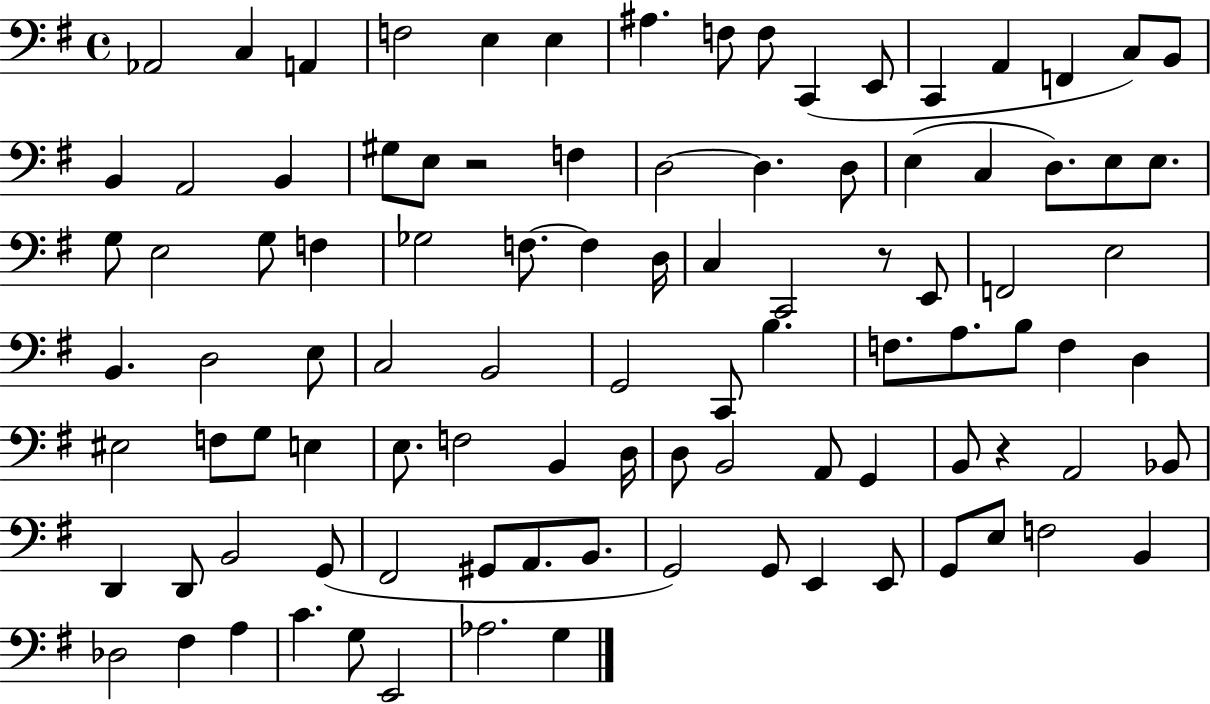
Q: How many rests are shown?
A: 3